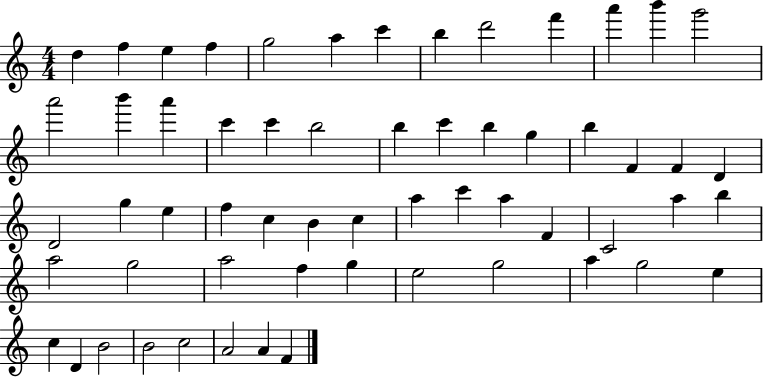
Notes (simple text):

D5/q F5/q E5/q F5/q G5/h A5/q C6/q B5/q D6/h F6/q A6/q B6/q G6/h A6/h B6/q A6/q C6/q C6/q B5/h B5/q C6/q B5/q G5/q B5/q F4/q F4/q D4/q D4/h G5/q E5/q F5/q C5/q B4/q C5/q A5/q C6/q A5/q F4/q C4/h A5/q B5/q A5/h G5/h A5/h F5/q G5/q E5/h G5/h A5/q G5/h E5/q C5/q D4/q B4/h B4/h C5/h A4/h A4/q F4/q